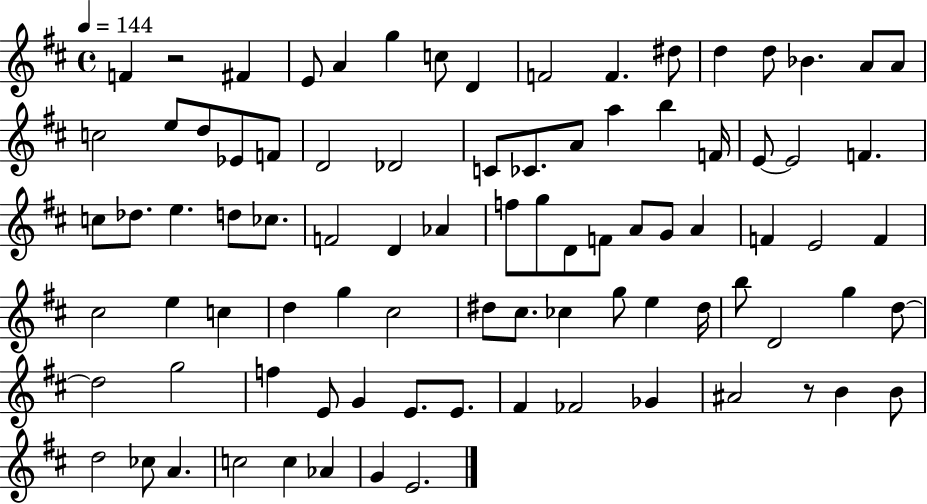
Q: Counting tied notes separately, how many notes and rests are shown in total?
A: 88